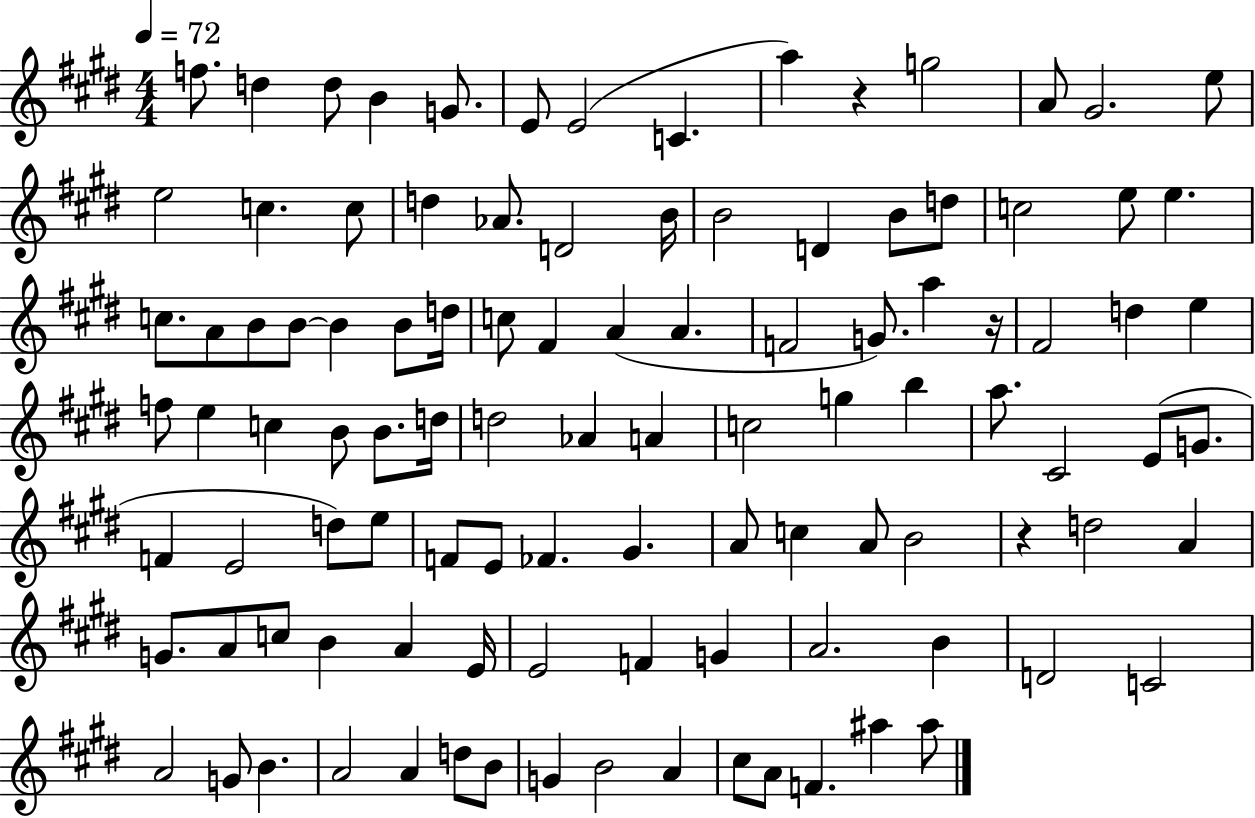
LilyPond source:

{
  \clef treble
  \numericTimeSignature
  \time 4/4
  \key e \major
  \tempo 4 = 72
  f''8. d''4 d''8 b'4 g'8. | e'8 e'2( c'4. | a''4) r4 g''2 | a'8 gis'2. e''8 | \break e''2 c''4. c''8 | d''4 aes'8. d'2 b'16 | b'2 d'4 b'8 d''8 | c''2 e''8 e''4. | \break c''8. a'8 b'8 b'8~ b'4 b'8 d''16 | c''8 fis'4 a'4( a'4. | f'2 g'8.) a''4 r16 | fis'2 d''4 e''4 | \break f''8 e''4 c''4 b'8 b'8. d''16 | d''2 aes'4 a'4 | c''2 g''4 b''4 | a''8. cis'2 e'8( g'8. | \break f'4 e'2 d''8) e''8 | f'8 e'8 fes'4. gis'4. | a'8 c''4 a'8 b'2 | r4 d''2 a'4 | \break g'8. a'8 c''8 b'4 a'4 e'16 | e'2 f'4 g'4 | a'2. b'4 | d'2 c'2 | \break a'2 g'8 b'4. | a'2 a'4 d''8 b'8 | g'4 b'2 a'4 | cis''8 a'8 f'4. ais''4 ais''8 | \break \bar "|."
}